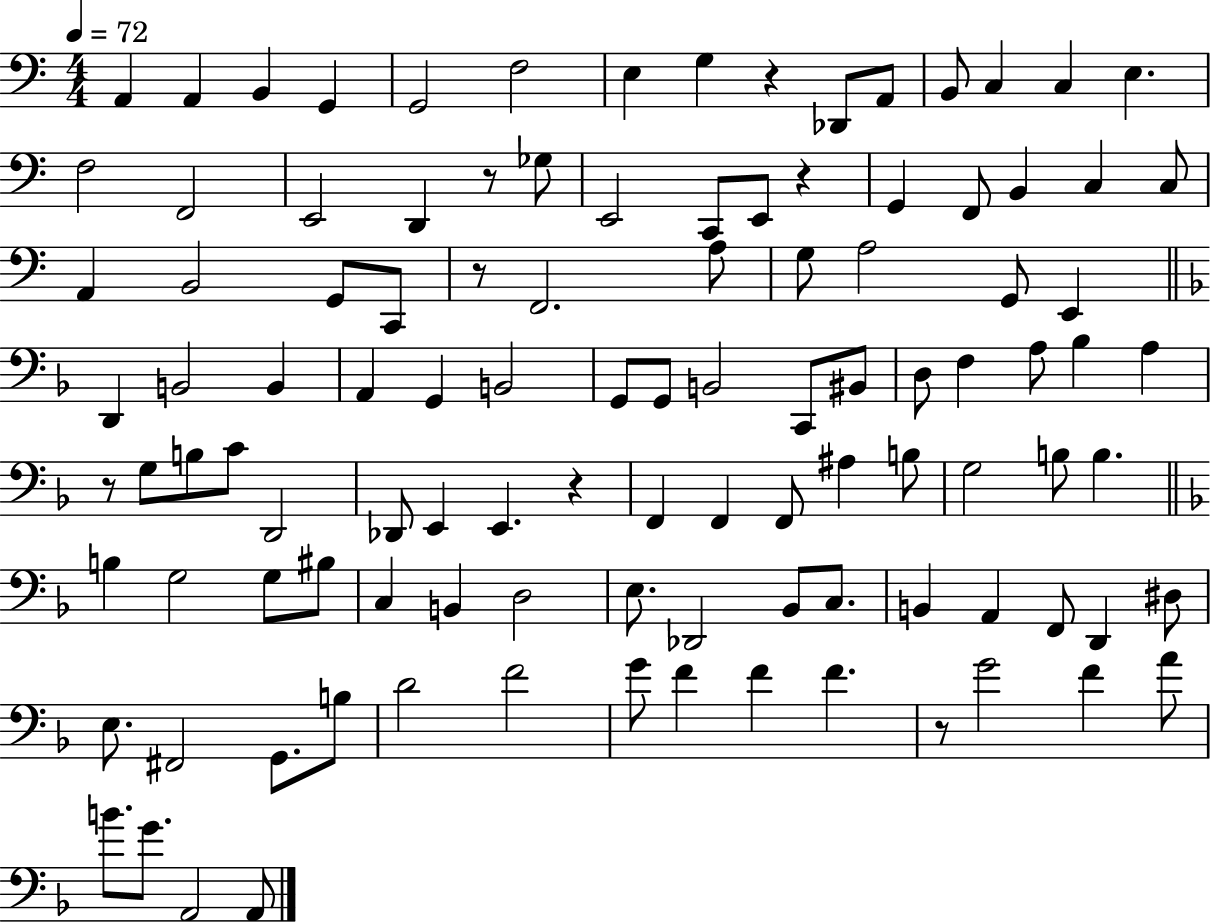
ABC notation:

X:1
T:
M:4/4
L:1/8
Q:1/4=72
K:C clef=bass
A,,2 A,,2 B,,2 G,,2 | G,,4 F,4 | E,2 G,2 z2 _D,, A,, | B,, C,2 C,2 E,3 |
F,4 F,,4 | E,,4 D,,2 z _G, | E,,4 C,, E,, z2 | G,,2 F,, B,,2 C,2 C, |
A,,2 B,,4 G,, C,, | z F,,6 A, | G, A,4 G,, E,,2 ||
K:Dm clef=bass
D,,2 =B,,4 =B,,2 | A,,2 G,,2 =B,,4 | G,, G,, =B,,4 C,, ^B,, | D, F,2 A, B,2 A,2 |
z G, =B, C D,,4 | _D,, E,,2 E,,3 z2 | F,,2 F,,2 F,, ^A,2 =B, | G,4 =B, =B,3 ||
K:Dm clef=bass
=B,2 G,4 G, ^B, | C,2 =B,,2 D,4 | E,3/2 _D,,4 B,, C,3/2 | =B,,2 A,,2 F,, D,,2 ^D, |
E,3/2 ^F,,4 G,,3/2 =B, | D4 F4 | G F2 F2 F3 | z G4 F2 A |
=B3/2 G3/2 A,,4 A,, |]